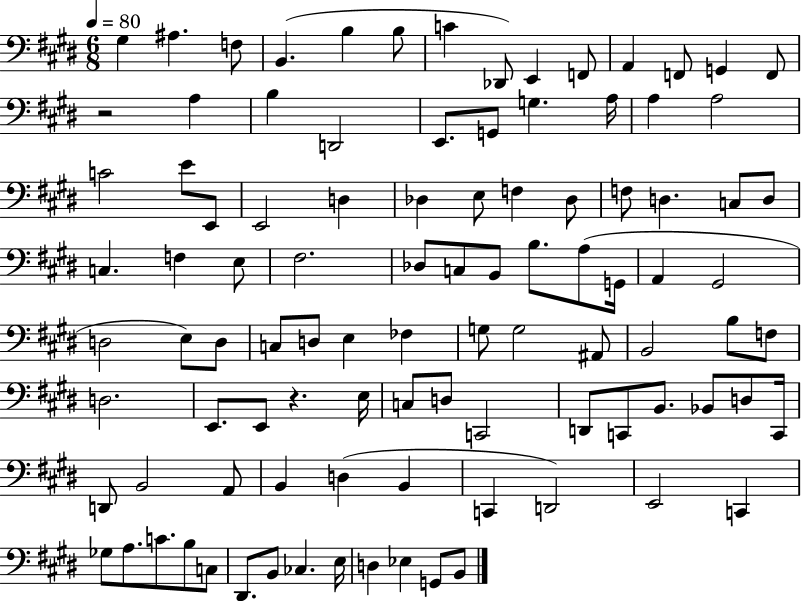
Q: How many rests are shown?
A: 2